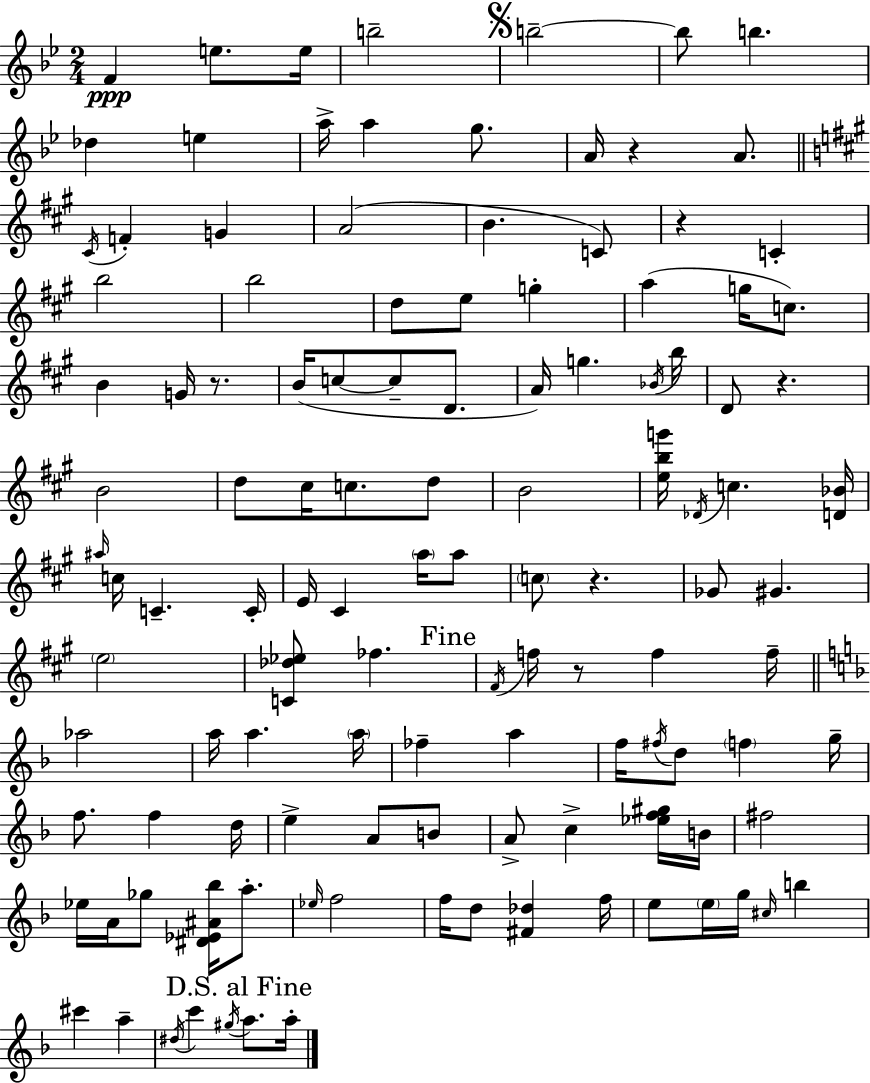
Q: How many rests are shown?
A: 6